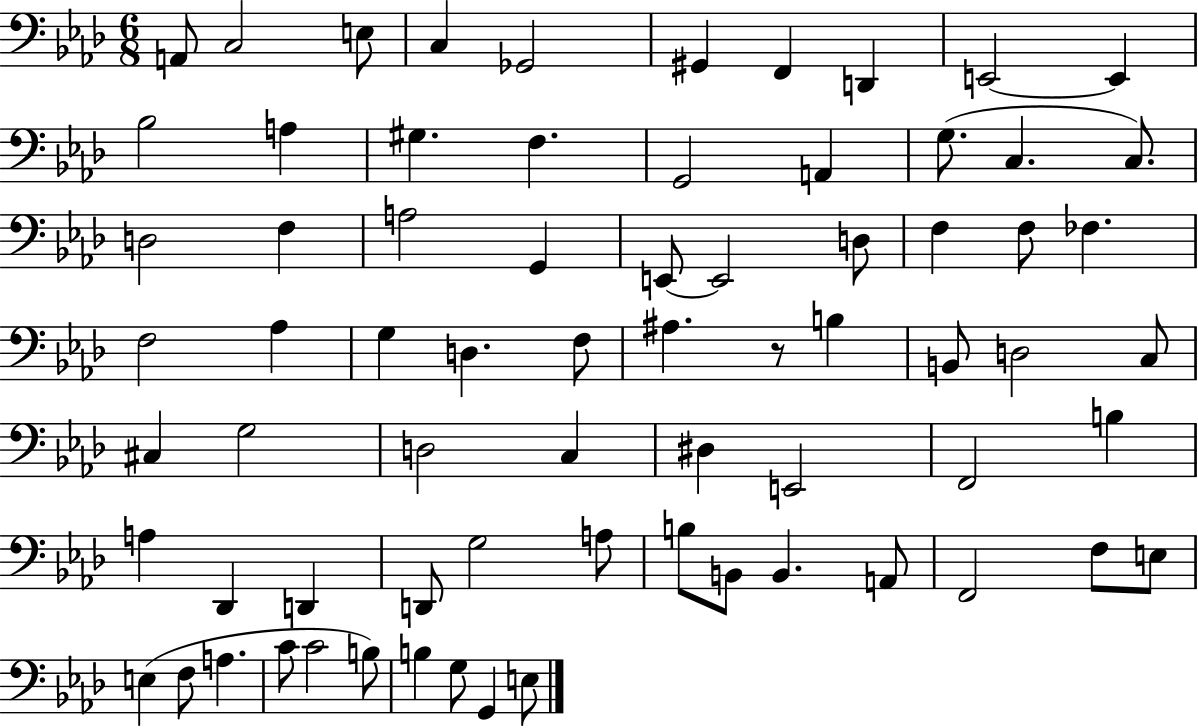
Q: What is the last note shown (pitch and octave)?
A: E3